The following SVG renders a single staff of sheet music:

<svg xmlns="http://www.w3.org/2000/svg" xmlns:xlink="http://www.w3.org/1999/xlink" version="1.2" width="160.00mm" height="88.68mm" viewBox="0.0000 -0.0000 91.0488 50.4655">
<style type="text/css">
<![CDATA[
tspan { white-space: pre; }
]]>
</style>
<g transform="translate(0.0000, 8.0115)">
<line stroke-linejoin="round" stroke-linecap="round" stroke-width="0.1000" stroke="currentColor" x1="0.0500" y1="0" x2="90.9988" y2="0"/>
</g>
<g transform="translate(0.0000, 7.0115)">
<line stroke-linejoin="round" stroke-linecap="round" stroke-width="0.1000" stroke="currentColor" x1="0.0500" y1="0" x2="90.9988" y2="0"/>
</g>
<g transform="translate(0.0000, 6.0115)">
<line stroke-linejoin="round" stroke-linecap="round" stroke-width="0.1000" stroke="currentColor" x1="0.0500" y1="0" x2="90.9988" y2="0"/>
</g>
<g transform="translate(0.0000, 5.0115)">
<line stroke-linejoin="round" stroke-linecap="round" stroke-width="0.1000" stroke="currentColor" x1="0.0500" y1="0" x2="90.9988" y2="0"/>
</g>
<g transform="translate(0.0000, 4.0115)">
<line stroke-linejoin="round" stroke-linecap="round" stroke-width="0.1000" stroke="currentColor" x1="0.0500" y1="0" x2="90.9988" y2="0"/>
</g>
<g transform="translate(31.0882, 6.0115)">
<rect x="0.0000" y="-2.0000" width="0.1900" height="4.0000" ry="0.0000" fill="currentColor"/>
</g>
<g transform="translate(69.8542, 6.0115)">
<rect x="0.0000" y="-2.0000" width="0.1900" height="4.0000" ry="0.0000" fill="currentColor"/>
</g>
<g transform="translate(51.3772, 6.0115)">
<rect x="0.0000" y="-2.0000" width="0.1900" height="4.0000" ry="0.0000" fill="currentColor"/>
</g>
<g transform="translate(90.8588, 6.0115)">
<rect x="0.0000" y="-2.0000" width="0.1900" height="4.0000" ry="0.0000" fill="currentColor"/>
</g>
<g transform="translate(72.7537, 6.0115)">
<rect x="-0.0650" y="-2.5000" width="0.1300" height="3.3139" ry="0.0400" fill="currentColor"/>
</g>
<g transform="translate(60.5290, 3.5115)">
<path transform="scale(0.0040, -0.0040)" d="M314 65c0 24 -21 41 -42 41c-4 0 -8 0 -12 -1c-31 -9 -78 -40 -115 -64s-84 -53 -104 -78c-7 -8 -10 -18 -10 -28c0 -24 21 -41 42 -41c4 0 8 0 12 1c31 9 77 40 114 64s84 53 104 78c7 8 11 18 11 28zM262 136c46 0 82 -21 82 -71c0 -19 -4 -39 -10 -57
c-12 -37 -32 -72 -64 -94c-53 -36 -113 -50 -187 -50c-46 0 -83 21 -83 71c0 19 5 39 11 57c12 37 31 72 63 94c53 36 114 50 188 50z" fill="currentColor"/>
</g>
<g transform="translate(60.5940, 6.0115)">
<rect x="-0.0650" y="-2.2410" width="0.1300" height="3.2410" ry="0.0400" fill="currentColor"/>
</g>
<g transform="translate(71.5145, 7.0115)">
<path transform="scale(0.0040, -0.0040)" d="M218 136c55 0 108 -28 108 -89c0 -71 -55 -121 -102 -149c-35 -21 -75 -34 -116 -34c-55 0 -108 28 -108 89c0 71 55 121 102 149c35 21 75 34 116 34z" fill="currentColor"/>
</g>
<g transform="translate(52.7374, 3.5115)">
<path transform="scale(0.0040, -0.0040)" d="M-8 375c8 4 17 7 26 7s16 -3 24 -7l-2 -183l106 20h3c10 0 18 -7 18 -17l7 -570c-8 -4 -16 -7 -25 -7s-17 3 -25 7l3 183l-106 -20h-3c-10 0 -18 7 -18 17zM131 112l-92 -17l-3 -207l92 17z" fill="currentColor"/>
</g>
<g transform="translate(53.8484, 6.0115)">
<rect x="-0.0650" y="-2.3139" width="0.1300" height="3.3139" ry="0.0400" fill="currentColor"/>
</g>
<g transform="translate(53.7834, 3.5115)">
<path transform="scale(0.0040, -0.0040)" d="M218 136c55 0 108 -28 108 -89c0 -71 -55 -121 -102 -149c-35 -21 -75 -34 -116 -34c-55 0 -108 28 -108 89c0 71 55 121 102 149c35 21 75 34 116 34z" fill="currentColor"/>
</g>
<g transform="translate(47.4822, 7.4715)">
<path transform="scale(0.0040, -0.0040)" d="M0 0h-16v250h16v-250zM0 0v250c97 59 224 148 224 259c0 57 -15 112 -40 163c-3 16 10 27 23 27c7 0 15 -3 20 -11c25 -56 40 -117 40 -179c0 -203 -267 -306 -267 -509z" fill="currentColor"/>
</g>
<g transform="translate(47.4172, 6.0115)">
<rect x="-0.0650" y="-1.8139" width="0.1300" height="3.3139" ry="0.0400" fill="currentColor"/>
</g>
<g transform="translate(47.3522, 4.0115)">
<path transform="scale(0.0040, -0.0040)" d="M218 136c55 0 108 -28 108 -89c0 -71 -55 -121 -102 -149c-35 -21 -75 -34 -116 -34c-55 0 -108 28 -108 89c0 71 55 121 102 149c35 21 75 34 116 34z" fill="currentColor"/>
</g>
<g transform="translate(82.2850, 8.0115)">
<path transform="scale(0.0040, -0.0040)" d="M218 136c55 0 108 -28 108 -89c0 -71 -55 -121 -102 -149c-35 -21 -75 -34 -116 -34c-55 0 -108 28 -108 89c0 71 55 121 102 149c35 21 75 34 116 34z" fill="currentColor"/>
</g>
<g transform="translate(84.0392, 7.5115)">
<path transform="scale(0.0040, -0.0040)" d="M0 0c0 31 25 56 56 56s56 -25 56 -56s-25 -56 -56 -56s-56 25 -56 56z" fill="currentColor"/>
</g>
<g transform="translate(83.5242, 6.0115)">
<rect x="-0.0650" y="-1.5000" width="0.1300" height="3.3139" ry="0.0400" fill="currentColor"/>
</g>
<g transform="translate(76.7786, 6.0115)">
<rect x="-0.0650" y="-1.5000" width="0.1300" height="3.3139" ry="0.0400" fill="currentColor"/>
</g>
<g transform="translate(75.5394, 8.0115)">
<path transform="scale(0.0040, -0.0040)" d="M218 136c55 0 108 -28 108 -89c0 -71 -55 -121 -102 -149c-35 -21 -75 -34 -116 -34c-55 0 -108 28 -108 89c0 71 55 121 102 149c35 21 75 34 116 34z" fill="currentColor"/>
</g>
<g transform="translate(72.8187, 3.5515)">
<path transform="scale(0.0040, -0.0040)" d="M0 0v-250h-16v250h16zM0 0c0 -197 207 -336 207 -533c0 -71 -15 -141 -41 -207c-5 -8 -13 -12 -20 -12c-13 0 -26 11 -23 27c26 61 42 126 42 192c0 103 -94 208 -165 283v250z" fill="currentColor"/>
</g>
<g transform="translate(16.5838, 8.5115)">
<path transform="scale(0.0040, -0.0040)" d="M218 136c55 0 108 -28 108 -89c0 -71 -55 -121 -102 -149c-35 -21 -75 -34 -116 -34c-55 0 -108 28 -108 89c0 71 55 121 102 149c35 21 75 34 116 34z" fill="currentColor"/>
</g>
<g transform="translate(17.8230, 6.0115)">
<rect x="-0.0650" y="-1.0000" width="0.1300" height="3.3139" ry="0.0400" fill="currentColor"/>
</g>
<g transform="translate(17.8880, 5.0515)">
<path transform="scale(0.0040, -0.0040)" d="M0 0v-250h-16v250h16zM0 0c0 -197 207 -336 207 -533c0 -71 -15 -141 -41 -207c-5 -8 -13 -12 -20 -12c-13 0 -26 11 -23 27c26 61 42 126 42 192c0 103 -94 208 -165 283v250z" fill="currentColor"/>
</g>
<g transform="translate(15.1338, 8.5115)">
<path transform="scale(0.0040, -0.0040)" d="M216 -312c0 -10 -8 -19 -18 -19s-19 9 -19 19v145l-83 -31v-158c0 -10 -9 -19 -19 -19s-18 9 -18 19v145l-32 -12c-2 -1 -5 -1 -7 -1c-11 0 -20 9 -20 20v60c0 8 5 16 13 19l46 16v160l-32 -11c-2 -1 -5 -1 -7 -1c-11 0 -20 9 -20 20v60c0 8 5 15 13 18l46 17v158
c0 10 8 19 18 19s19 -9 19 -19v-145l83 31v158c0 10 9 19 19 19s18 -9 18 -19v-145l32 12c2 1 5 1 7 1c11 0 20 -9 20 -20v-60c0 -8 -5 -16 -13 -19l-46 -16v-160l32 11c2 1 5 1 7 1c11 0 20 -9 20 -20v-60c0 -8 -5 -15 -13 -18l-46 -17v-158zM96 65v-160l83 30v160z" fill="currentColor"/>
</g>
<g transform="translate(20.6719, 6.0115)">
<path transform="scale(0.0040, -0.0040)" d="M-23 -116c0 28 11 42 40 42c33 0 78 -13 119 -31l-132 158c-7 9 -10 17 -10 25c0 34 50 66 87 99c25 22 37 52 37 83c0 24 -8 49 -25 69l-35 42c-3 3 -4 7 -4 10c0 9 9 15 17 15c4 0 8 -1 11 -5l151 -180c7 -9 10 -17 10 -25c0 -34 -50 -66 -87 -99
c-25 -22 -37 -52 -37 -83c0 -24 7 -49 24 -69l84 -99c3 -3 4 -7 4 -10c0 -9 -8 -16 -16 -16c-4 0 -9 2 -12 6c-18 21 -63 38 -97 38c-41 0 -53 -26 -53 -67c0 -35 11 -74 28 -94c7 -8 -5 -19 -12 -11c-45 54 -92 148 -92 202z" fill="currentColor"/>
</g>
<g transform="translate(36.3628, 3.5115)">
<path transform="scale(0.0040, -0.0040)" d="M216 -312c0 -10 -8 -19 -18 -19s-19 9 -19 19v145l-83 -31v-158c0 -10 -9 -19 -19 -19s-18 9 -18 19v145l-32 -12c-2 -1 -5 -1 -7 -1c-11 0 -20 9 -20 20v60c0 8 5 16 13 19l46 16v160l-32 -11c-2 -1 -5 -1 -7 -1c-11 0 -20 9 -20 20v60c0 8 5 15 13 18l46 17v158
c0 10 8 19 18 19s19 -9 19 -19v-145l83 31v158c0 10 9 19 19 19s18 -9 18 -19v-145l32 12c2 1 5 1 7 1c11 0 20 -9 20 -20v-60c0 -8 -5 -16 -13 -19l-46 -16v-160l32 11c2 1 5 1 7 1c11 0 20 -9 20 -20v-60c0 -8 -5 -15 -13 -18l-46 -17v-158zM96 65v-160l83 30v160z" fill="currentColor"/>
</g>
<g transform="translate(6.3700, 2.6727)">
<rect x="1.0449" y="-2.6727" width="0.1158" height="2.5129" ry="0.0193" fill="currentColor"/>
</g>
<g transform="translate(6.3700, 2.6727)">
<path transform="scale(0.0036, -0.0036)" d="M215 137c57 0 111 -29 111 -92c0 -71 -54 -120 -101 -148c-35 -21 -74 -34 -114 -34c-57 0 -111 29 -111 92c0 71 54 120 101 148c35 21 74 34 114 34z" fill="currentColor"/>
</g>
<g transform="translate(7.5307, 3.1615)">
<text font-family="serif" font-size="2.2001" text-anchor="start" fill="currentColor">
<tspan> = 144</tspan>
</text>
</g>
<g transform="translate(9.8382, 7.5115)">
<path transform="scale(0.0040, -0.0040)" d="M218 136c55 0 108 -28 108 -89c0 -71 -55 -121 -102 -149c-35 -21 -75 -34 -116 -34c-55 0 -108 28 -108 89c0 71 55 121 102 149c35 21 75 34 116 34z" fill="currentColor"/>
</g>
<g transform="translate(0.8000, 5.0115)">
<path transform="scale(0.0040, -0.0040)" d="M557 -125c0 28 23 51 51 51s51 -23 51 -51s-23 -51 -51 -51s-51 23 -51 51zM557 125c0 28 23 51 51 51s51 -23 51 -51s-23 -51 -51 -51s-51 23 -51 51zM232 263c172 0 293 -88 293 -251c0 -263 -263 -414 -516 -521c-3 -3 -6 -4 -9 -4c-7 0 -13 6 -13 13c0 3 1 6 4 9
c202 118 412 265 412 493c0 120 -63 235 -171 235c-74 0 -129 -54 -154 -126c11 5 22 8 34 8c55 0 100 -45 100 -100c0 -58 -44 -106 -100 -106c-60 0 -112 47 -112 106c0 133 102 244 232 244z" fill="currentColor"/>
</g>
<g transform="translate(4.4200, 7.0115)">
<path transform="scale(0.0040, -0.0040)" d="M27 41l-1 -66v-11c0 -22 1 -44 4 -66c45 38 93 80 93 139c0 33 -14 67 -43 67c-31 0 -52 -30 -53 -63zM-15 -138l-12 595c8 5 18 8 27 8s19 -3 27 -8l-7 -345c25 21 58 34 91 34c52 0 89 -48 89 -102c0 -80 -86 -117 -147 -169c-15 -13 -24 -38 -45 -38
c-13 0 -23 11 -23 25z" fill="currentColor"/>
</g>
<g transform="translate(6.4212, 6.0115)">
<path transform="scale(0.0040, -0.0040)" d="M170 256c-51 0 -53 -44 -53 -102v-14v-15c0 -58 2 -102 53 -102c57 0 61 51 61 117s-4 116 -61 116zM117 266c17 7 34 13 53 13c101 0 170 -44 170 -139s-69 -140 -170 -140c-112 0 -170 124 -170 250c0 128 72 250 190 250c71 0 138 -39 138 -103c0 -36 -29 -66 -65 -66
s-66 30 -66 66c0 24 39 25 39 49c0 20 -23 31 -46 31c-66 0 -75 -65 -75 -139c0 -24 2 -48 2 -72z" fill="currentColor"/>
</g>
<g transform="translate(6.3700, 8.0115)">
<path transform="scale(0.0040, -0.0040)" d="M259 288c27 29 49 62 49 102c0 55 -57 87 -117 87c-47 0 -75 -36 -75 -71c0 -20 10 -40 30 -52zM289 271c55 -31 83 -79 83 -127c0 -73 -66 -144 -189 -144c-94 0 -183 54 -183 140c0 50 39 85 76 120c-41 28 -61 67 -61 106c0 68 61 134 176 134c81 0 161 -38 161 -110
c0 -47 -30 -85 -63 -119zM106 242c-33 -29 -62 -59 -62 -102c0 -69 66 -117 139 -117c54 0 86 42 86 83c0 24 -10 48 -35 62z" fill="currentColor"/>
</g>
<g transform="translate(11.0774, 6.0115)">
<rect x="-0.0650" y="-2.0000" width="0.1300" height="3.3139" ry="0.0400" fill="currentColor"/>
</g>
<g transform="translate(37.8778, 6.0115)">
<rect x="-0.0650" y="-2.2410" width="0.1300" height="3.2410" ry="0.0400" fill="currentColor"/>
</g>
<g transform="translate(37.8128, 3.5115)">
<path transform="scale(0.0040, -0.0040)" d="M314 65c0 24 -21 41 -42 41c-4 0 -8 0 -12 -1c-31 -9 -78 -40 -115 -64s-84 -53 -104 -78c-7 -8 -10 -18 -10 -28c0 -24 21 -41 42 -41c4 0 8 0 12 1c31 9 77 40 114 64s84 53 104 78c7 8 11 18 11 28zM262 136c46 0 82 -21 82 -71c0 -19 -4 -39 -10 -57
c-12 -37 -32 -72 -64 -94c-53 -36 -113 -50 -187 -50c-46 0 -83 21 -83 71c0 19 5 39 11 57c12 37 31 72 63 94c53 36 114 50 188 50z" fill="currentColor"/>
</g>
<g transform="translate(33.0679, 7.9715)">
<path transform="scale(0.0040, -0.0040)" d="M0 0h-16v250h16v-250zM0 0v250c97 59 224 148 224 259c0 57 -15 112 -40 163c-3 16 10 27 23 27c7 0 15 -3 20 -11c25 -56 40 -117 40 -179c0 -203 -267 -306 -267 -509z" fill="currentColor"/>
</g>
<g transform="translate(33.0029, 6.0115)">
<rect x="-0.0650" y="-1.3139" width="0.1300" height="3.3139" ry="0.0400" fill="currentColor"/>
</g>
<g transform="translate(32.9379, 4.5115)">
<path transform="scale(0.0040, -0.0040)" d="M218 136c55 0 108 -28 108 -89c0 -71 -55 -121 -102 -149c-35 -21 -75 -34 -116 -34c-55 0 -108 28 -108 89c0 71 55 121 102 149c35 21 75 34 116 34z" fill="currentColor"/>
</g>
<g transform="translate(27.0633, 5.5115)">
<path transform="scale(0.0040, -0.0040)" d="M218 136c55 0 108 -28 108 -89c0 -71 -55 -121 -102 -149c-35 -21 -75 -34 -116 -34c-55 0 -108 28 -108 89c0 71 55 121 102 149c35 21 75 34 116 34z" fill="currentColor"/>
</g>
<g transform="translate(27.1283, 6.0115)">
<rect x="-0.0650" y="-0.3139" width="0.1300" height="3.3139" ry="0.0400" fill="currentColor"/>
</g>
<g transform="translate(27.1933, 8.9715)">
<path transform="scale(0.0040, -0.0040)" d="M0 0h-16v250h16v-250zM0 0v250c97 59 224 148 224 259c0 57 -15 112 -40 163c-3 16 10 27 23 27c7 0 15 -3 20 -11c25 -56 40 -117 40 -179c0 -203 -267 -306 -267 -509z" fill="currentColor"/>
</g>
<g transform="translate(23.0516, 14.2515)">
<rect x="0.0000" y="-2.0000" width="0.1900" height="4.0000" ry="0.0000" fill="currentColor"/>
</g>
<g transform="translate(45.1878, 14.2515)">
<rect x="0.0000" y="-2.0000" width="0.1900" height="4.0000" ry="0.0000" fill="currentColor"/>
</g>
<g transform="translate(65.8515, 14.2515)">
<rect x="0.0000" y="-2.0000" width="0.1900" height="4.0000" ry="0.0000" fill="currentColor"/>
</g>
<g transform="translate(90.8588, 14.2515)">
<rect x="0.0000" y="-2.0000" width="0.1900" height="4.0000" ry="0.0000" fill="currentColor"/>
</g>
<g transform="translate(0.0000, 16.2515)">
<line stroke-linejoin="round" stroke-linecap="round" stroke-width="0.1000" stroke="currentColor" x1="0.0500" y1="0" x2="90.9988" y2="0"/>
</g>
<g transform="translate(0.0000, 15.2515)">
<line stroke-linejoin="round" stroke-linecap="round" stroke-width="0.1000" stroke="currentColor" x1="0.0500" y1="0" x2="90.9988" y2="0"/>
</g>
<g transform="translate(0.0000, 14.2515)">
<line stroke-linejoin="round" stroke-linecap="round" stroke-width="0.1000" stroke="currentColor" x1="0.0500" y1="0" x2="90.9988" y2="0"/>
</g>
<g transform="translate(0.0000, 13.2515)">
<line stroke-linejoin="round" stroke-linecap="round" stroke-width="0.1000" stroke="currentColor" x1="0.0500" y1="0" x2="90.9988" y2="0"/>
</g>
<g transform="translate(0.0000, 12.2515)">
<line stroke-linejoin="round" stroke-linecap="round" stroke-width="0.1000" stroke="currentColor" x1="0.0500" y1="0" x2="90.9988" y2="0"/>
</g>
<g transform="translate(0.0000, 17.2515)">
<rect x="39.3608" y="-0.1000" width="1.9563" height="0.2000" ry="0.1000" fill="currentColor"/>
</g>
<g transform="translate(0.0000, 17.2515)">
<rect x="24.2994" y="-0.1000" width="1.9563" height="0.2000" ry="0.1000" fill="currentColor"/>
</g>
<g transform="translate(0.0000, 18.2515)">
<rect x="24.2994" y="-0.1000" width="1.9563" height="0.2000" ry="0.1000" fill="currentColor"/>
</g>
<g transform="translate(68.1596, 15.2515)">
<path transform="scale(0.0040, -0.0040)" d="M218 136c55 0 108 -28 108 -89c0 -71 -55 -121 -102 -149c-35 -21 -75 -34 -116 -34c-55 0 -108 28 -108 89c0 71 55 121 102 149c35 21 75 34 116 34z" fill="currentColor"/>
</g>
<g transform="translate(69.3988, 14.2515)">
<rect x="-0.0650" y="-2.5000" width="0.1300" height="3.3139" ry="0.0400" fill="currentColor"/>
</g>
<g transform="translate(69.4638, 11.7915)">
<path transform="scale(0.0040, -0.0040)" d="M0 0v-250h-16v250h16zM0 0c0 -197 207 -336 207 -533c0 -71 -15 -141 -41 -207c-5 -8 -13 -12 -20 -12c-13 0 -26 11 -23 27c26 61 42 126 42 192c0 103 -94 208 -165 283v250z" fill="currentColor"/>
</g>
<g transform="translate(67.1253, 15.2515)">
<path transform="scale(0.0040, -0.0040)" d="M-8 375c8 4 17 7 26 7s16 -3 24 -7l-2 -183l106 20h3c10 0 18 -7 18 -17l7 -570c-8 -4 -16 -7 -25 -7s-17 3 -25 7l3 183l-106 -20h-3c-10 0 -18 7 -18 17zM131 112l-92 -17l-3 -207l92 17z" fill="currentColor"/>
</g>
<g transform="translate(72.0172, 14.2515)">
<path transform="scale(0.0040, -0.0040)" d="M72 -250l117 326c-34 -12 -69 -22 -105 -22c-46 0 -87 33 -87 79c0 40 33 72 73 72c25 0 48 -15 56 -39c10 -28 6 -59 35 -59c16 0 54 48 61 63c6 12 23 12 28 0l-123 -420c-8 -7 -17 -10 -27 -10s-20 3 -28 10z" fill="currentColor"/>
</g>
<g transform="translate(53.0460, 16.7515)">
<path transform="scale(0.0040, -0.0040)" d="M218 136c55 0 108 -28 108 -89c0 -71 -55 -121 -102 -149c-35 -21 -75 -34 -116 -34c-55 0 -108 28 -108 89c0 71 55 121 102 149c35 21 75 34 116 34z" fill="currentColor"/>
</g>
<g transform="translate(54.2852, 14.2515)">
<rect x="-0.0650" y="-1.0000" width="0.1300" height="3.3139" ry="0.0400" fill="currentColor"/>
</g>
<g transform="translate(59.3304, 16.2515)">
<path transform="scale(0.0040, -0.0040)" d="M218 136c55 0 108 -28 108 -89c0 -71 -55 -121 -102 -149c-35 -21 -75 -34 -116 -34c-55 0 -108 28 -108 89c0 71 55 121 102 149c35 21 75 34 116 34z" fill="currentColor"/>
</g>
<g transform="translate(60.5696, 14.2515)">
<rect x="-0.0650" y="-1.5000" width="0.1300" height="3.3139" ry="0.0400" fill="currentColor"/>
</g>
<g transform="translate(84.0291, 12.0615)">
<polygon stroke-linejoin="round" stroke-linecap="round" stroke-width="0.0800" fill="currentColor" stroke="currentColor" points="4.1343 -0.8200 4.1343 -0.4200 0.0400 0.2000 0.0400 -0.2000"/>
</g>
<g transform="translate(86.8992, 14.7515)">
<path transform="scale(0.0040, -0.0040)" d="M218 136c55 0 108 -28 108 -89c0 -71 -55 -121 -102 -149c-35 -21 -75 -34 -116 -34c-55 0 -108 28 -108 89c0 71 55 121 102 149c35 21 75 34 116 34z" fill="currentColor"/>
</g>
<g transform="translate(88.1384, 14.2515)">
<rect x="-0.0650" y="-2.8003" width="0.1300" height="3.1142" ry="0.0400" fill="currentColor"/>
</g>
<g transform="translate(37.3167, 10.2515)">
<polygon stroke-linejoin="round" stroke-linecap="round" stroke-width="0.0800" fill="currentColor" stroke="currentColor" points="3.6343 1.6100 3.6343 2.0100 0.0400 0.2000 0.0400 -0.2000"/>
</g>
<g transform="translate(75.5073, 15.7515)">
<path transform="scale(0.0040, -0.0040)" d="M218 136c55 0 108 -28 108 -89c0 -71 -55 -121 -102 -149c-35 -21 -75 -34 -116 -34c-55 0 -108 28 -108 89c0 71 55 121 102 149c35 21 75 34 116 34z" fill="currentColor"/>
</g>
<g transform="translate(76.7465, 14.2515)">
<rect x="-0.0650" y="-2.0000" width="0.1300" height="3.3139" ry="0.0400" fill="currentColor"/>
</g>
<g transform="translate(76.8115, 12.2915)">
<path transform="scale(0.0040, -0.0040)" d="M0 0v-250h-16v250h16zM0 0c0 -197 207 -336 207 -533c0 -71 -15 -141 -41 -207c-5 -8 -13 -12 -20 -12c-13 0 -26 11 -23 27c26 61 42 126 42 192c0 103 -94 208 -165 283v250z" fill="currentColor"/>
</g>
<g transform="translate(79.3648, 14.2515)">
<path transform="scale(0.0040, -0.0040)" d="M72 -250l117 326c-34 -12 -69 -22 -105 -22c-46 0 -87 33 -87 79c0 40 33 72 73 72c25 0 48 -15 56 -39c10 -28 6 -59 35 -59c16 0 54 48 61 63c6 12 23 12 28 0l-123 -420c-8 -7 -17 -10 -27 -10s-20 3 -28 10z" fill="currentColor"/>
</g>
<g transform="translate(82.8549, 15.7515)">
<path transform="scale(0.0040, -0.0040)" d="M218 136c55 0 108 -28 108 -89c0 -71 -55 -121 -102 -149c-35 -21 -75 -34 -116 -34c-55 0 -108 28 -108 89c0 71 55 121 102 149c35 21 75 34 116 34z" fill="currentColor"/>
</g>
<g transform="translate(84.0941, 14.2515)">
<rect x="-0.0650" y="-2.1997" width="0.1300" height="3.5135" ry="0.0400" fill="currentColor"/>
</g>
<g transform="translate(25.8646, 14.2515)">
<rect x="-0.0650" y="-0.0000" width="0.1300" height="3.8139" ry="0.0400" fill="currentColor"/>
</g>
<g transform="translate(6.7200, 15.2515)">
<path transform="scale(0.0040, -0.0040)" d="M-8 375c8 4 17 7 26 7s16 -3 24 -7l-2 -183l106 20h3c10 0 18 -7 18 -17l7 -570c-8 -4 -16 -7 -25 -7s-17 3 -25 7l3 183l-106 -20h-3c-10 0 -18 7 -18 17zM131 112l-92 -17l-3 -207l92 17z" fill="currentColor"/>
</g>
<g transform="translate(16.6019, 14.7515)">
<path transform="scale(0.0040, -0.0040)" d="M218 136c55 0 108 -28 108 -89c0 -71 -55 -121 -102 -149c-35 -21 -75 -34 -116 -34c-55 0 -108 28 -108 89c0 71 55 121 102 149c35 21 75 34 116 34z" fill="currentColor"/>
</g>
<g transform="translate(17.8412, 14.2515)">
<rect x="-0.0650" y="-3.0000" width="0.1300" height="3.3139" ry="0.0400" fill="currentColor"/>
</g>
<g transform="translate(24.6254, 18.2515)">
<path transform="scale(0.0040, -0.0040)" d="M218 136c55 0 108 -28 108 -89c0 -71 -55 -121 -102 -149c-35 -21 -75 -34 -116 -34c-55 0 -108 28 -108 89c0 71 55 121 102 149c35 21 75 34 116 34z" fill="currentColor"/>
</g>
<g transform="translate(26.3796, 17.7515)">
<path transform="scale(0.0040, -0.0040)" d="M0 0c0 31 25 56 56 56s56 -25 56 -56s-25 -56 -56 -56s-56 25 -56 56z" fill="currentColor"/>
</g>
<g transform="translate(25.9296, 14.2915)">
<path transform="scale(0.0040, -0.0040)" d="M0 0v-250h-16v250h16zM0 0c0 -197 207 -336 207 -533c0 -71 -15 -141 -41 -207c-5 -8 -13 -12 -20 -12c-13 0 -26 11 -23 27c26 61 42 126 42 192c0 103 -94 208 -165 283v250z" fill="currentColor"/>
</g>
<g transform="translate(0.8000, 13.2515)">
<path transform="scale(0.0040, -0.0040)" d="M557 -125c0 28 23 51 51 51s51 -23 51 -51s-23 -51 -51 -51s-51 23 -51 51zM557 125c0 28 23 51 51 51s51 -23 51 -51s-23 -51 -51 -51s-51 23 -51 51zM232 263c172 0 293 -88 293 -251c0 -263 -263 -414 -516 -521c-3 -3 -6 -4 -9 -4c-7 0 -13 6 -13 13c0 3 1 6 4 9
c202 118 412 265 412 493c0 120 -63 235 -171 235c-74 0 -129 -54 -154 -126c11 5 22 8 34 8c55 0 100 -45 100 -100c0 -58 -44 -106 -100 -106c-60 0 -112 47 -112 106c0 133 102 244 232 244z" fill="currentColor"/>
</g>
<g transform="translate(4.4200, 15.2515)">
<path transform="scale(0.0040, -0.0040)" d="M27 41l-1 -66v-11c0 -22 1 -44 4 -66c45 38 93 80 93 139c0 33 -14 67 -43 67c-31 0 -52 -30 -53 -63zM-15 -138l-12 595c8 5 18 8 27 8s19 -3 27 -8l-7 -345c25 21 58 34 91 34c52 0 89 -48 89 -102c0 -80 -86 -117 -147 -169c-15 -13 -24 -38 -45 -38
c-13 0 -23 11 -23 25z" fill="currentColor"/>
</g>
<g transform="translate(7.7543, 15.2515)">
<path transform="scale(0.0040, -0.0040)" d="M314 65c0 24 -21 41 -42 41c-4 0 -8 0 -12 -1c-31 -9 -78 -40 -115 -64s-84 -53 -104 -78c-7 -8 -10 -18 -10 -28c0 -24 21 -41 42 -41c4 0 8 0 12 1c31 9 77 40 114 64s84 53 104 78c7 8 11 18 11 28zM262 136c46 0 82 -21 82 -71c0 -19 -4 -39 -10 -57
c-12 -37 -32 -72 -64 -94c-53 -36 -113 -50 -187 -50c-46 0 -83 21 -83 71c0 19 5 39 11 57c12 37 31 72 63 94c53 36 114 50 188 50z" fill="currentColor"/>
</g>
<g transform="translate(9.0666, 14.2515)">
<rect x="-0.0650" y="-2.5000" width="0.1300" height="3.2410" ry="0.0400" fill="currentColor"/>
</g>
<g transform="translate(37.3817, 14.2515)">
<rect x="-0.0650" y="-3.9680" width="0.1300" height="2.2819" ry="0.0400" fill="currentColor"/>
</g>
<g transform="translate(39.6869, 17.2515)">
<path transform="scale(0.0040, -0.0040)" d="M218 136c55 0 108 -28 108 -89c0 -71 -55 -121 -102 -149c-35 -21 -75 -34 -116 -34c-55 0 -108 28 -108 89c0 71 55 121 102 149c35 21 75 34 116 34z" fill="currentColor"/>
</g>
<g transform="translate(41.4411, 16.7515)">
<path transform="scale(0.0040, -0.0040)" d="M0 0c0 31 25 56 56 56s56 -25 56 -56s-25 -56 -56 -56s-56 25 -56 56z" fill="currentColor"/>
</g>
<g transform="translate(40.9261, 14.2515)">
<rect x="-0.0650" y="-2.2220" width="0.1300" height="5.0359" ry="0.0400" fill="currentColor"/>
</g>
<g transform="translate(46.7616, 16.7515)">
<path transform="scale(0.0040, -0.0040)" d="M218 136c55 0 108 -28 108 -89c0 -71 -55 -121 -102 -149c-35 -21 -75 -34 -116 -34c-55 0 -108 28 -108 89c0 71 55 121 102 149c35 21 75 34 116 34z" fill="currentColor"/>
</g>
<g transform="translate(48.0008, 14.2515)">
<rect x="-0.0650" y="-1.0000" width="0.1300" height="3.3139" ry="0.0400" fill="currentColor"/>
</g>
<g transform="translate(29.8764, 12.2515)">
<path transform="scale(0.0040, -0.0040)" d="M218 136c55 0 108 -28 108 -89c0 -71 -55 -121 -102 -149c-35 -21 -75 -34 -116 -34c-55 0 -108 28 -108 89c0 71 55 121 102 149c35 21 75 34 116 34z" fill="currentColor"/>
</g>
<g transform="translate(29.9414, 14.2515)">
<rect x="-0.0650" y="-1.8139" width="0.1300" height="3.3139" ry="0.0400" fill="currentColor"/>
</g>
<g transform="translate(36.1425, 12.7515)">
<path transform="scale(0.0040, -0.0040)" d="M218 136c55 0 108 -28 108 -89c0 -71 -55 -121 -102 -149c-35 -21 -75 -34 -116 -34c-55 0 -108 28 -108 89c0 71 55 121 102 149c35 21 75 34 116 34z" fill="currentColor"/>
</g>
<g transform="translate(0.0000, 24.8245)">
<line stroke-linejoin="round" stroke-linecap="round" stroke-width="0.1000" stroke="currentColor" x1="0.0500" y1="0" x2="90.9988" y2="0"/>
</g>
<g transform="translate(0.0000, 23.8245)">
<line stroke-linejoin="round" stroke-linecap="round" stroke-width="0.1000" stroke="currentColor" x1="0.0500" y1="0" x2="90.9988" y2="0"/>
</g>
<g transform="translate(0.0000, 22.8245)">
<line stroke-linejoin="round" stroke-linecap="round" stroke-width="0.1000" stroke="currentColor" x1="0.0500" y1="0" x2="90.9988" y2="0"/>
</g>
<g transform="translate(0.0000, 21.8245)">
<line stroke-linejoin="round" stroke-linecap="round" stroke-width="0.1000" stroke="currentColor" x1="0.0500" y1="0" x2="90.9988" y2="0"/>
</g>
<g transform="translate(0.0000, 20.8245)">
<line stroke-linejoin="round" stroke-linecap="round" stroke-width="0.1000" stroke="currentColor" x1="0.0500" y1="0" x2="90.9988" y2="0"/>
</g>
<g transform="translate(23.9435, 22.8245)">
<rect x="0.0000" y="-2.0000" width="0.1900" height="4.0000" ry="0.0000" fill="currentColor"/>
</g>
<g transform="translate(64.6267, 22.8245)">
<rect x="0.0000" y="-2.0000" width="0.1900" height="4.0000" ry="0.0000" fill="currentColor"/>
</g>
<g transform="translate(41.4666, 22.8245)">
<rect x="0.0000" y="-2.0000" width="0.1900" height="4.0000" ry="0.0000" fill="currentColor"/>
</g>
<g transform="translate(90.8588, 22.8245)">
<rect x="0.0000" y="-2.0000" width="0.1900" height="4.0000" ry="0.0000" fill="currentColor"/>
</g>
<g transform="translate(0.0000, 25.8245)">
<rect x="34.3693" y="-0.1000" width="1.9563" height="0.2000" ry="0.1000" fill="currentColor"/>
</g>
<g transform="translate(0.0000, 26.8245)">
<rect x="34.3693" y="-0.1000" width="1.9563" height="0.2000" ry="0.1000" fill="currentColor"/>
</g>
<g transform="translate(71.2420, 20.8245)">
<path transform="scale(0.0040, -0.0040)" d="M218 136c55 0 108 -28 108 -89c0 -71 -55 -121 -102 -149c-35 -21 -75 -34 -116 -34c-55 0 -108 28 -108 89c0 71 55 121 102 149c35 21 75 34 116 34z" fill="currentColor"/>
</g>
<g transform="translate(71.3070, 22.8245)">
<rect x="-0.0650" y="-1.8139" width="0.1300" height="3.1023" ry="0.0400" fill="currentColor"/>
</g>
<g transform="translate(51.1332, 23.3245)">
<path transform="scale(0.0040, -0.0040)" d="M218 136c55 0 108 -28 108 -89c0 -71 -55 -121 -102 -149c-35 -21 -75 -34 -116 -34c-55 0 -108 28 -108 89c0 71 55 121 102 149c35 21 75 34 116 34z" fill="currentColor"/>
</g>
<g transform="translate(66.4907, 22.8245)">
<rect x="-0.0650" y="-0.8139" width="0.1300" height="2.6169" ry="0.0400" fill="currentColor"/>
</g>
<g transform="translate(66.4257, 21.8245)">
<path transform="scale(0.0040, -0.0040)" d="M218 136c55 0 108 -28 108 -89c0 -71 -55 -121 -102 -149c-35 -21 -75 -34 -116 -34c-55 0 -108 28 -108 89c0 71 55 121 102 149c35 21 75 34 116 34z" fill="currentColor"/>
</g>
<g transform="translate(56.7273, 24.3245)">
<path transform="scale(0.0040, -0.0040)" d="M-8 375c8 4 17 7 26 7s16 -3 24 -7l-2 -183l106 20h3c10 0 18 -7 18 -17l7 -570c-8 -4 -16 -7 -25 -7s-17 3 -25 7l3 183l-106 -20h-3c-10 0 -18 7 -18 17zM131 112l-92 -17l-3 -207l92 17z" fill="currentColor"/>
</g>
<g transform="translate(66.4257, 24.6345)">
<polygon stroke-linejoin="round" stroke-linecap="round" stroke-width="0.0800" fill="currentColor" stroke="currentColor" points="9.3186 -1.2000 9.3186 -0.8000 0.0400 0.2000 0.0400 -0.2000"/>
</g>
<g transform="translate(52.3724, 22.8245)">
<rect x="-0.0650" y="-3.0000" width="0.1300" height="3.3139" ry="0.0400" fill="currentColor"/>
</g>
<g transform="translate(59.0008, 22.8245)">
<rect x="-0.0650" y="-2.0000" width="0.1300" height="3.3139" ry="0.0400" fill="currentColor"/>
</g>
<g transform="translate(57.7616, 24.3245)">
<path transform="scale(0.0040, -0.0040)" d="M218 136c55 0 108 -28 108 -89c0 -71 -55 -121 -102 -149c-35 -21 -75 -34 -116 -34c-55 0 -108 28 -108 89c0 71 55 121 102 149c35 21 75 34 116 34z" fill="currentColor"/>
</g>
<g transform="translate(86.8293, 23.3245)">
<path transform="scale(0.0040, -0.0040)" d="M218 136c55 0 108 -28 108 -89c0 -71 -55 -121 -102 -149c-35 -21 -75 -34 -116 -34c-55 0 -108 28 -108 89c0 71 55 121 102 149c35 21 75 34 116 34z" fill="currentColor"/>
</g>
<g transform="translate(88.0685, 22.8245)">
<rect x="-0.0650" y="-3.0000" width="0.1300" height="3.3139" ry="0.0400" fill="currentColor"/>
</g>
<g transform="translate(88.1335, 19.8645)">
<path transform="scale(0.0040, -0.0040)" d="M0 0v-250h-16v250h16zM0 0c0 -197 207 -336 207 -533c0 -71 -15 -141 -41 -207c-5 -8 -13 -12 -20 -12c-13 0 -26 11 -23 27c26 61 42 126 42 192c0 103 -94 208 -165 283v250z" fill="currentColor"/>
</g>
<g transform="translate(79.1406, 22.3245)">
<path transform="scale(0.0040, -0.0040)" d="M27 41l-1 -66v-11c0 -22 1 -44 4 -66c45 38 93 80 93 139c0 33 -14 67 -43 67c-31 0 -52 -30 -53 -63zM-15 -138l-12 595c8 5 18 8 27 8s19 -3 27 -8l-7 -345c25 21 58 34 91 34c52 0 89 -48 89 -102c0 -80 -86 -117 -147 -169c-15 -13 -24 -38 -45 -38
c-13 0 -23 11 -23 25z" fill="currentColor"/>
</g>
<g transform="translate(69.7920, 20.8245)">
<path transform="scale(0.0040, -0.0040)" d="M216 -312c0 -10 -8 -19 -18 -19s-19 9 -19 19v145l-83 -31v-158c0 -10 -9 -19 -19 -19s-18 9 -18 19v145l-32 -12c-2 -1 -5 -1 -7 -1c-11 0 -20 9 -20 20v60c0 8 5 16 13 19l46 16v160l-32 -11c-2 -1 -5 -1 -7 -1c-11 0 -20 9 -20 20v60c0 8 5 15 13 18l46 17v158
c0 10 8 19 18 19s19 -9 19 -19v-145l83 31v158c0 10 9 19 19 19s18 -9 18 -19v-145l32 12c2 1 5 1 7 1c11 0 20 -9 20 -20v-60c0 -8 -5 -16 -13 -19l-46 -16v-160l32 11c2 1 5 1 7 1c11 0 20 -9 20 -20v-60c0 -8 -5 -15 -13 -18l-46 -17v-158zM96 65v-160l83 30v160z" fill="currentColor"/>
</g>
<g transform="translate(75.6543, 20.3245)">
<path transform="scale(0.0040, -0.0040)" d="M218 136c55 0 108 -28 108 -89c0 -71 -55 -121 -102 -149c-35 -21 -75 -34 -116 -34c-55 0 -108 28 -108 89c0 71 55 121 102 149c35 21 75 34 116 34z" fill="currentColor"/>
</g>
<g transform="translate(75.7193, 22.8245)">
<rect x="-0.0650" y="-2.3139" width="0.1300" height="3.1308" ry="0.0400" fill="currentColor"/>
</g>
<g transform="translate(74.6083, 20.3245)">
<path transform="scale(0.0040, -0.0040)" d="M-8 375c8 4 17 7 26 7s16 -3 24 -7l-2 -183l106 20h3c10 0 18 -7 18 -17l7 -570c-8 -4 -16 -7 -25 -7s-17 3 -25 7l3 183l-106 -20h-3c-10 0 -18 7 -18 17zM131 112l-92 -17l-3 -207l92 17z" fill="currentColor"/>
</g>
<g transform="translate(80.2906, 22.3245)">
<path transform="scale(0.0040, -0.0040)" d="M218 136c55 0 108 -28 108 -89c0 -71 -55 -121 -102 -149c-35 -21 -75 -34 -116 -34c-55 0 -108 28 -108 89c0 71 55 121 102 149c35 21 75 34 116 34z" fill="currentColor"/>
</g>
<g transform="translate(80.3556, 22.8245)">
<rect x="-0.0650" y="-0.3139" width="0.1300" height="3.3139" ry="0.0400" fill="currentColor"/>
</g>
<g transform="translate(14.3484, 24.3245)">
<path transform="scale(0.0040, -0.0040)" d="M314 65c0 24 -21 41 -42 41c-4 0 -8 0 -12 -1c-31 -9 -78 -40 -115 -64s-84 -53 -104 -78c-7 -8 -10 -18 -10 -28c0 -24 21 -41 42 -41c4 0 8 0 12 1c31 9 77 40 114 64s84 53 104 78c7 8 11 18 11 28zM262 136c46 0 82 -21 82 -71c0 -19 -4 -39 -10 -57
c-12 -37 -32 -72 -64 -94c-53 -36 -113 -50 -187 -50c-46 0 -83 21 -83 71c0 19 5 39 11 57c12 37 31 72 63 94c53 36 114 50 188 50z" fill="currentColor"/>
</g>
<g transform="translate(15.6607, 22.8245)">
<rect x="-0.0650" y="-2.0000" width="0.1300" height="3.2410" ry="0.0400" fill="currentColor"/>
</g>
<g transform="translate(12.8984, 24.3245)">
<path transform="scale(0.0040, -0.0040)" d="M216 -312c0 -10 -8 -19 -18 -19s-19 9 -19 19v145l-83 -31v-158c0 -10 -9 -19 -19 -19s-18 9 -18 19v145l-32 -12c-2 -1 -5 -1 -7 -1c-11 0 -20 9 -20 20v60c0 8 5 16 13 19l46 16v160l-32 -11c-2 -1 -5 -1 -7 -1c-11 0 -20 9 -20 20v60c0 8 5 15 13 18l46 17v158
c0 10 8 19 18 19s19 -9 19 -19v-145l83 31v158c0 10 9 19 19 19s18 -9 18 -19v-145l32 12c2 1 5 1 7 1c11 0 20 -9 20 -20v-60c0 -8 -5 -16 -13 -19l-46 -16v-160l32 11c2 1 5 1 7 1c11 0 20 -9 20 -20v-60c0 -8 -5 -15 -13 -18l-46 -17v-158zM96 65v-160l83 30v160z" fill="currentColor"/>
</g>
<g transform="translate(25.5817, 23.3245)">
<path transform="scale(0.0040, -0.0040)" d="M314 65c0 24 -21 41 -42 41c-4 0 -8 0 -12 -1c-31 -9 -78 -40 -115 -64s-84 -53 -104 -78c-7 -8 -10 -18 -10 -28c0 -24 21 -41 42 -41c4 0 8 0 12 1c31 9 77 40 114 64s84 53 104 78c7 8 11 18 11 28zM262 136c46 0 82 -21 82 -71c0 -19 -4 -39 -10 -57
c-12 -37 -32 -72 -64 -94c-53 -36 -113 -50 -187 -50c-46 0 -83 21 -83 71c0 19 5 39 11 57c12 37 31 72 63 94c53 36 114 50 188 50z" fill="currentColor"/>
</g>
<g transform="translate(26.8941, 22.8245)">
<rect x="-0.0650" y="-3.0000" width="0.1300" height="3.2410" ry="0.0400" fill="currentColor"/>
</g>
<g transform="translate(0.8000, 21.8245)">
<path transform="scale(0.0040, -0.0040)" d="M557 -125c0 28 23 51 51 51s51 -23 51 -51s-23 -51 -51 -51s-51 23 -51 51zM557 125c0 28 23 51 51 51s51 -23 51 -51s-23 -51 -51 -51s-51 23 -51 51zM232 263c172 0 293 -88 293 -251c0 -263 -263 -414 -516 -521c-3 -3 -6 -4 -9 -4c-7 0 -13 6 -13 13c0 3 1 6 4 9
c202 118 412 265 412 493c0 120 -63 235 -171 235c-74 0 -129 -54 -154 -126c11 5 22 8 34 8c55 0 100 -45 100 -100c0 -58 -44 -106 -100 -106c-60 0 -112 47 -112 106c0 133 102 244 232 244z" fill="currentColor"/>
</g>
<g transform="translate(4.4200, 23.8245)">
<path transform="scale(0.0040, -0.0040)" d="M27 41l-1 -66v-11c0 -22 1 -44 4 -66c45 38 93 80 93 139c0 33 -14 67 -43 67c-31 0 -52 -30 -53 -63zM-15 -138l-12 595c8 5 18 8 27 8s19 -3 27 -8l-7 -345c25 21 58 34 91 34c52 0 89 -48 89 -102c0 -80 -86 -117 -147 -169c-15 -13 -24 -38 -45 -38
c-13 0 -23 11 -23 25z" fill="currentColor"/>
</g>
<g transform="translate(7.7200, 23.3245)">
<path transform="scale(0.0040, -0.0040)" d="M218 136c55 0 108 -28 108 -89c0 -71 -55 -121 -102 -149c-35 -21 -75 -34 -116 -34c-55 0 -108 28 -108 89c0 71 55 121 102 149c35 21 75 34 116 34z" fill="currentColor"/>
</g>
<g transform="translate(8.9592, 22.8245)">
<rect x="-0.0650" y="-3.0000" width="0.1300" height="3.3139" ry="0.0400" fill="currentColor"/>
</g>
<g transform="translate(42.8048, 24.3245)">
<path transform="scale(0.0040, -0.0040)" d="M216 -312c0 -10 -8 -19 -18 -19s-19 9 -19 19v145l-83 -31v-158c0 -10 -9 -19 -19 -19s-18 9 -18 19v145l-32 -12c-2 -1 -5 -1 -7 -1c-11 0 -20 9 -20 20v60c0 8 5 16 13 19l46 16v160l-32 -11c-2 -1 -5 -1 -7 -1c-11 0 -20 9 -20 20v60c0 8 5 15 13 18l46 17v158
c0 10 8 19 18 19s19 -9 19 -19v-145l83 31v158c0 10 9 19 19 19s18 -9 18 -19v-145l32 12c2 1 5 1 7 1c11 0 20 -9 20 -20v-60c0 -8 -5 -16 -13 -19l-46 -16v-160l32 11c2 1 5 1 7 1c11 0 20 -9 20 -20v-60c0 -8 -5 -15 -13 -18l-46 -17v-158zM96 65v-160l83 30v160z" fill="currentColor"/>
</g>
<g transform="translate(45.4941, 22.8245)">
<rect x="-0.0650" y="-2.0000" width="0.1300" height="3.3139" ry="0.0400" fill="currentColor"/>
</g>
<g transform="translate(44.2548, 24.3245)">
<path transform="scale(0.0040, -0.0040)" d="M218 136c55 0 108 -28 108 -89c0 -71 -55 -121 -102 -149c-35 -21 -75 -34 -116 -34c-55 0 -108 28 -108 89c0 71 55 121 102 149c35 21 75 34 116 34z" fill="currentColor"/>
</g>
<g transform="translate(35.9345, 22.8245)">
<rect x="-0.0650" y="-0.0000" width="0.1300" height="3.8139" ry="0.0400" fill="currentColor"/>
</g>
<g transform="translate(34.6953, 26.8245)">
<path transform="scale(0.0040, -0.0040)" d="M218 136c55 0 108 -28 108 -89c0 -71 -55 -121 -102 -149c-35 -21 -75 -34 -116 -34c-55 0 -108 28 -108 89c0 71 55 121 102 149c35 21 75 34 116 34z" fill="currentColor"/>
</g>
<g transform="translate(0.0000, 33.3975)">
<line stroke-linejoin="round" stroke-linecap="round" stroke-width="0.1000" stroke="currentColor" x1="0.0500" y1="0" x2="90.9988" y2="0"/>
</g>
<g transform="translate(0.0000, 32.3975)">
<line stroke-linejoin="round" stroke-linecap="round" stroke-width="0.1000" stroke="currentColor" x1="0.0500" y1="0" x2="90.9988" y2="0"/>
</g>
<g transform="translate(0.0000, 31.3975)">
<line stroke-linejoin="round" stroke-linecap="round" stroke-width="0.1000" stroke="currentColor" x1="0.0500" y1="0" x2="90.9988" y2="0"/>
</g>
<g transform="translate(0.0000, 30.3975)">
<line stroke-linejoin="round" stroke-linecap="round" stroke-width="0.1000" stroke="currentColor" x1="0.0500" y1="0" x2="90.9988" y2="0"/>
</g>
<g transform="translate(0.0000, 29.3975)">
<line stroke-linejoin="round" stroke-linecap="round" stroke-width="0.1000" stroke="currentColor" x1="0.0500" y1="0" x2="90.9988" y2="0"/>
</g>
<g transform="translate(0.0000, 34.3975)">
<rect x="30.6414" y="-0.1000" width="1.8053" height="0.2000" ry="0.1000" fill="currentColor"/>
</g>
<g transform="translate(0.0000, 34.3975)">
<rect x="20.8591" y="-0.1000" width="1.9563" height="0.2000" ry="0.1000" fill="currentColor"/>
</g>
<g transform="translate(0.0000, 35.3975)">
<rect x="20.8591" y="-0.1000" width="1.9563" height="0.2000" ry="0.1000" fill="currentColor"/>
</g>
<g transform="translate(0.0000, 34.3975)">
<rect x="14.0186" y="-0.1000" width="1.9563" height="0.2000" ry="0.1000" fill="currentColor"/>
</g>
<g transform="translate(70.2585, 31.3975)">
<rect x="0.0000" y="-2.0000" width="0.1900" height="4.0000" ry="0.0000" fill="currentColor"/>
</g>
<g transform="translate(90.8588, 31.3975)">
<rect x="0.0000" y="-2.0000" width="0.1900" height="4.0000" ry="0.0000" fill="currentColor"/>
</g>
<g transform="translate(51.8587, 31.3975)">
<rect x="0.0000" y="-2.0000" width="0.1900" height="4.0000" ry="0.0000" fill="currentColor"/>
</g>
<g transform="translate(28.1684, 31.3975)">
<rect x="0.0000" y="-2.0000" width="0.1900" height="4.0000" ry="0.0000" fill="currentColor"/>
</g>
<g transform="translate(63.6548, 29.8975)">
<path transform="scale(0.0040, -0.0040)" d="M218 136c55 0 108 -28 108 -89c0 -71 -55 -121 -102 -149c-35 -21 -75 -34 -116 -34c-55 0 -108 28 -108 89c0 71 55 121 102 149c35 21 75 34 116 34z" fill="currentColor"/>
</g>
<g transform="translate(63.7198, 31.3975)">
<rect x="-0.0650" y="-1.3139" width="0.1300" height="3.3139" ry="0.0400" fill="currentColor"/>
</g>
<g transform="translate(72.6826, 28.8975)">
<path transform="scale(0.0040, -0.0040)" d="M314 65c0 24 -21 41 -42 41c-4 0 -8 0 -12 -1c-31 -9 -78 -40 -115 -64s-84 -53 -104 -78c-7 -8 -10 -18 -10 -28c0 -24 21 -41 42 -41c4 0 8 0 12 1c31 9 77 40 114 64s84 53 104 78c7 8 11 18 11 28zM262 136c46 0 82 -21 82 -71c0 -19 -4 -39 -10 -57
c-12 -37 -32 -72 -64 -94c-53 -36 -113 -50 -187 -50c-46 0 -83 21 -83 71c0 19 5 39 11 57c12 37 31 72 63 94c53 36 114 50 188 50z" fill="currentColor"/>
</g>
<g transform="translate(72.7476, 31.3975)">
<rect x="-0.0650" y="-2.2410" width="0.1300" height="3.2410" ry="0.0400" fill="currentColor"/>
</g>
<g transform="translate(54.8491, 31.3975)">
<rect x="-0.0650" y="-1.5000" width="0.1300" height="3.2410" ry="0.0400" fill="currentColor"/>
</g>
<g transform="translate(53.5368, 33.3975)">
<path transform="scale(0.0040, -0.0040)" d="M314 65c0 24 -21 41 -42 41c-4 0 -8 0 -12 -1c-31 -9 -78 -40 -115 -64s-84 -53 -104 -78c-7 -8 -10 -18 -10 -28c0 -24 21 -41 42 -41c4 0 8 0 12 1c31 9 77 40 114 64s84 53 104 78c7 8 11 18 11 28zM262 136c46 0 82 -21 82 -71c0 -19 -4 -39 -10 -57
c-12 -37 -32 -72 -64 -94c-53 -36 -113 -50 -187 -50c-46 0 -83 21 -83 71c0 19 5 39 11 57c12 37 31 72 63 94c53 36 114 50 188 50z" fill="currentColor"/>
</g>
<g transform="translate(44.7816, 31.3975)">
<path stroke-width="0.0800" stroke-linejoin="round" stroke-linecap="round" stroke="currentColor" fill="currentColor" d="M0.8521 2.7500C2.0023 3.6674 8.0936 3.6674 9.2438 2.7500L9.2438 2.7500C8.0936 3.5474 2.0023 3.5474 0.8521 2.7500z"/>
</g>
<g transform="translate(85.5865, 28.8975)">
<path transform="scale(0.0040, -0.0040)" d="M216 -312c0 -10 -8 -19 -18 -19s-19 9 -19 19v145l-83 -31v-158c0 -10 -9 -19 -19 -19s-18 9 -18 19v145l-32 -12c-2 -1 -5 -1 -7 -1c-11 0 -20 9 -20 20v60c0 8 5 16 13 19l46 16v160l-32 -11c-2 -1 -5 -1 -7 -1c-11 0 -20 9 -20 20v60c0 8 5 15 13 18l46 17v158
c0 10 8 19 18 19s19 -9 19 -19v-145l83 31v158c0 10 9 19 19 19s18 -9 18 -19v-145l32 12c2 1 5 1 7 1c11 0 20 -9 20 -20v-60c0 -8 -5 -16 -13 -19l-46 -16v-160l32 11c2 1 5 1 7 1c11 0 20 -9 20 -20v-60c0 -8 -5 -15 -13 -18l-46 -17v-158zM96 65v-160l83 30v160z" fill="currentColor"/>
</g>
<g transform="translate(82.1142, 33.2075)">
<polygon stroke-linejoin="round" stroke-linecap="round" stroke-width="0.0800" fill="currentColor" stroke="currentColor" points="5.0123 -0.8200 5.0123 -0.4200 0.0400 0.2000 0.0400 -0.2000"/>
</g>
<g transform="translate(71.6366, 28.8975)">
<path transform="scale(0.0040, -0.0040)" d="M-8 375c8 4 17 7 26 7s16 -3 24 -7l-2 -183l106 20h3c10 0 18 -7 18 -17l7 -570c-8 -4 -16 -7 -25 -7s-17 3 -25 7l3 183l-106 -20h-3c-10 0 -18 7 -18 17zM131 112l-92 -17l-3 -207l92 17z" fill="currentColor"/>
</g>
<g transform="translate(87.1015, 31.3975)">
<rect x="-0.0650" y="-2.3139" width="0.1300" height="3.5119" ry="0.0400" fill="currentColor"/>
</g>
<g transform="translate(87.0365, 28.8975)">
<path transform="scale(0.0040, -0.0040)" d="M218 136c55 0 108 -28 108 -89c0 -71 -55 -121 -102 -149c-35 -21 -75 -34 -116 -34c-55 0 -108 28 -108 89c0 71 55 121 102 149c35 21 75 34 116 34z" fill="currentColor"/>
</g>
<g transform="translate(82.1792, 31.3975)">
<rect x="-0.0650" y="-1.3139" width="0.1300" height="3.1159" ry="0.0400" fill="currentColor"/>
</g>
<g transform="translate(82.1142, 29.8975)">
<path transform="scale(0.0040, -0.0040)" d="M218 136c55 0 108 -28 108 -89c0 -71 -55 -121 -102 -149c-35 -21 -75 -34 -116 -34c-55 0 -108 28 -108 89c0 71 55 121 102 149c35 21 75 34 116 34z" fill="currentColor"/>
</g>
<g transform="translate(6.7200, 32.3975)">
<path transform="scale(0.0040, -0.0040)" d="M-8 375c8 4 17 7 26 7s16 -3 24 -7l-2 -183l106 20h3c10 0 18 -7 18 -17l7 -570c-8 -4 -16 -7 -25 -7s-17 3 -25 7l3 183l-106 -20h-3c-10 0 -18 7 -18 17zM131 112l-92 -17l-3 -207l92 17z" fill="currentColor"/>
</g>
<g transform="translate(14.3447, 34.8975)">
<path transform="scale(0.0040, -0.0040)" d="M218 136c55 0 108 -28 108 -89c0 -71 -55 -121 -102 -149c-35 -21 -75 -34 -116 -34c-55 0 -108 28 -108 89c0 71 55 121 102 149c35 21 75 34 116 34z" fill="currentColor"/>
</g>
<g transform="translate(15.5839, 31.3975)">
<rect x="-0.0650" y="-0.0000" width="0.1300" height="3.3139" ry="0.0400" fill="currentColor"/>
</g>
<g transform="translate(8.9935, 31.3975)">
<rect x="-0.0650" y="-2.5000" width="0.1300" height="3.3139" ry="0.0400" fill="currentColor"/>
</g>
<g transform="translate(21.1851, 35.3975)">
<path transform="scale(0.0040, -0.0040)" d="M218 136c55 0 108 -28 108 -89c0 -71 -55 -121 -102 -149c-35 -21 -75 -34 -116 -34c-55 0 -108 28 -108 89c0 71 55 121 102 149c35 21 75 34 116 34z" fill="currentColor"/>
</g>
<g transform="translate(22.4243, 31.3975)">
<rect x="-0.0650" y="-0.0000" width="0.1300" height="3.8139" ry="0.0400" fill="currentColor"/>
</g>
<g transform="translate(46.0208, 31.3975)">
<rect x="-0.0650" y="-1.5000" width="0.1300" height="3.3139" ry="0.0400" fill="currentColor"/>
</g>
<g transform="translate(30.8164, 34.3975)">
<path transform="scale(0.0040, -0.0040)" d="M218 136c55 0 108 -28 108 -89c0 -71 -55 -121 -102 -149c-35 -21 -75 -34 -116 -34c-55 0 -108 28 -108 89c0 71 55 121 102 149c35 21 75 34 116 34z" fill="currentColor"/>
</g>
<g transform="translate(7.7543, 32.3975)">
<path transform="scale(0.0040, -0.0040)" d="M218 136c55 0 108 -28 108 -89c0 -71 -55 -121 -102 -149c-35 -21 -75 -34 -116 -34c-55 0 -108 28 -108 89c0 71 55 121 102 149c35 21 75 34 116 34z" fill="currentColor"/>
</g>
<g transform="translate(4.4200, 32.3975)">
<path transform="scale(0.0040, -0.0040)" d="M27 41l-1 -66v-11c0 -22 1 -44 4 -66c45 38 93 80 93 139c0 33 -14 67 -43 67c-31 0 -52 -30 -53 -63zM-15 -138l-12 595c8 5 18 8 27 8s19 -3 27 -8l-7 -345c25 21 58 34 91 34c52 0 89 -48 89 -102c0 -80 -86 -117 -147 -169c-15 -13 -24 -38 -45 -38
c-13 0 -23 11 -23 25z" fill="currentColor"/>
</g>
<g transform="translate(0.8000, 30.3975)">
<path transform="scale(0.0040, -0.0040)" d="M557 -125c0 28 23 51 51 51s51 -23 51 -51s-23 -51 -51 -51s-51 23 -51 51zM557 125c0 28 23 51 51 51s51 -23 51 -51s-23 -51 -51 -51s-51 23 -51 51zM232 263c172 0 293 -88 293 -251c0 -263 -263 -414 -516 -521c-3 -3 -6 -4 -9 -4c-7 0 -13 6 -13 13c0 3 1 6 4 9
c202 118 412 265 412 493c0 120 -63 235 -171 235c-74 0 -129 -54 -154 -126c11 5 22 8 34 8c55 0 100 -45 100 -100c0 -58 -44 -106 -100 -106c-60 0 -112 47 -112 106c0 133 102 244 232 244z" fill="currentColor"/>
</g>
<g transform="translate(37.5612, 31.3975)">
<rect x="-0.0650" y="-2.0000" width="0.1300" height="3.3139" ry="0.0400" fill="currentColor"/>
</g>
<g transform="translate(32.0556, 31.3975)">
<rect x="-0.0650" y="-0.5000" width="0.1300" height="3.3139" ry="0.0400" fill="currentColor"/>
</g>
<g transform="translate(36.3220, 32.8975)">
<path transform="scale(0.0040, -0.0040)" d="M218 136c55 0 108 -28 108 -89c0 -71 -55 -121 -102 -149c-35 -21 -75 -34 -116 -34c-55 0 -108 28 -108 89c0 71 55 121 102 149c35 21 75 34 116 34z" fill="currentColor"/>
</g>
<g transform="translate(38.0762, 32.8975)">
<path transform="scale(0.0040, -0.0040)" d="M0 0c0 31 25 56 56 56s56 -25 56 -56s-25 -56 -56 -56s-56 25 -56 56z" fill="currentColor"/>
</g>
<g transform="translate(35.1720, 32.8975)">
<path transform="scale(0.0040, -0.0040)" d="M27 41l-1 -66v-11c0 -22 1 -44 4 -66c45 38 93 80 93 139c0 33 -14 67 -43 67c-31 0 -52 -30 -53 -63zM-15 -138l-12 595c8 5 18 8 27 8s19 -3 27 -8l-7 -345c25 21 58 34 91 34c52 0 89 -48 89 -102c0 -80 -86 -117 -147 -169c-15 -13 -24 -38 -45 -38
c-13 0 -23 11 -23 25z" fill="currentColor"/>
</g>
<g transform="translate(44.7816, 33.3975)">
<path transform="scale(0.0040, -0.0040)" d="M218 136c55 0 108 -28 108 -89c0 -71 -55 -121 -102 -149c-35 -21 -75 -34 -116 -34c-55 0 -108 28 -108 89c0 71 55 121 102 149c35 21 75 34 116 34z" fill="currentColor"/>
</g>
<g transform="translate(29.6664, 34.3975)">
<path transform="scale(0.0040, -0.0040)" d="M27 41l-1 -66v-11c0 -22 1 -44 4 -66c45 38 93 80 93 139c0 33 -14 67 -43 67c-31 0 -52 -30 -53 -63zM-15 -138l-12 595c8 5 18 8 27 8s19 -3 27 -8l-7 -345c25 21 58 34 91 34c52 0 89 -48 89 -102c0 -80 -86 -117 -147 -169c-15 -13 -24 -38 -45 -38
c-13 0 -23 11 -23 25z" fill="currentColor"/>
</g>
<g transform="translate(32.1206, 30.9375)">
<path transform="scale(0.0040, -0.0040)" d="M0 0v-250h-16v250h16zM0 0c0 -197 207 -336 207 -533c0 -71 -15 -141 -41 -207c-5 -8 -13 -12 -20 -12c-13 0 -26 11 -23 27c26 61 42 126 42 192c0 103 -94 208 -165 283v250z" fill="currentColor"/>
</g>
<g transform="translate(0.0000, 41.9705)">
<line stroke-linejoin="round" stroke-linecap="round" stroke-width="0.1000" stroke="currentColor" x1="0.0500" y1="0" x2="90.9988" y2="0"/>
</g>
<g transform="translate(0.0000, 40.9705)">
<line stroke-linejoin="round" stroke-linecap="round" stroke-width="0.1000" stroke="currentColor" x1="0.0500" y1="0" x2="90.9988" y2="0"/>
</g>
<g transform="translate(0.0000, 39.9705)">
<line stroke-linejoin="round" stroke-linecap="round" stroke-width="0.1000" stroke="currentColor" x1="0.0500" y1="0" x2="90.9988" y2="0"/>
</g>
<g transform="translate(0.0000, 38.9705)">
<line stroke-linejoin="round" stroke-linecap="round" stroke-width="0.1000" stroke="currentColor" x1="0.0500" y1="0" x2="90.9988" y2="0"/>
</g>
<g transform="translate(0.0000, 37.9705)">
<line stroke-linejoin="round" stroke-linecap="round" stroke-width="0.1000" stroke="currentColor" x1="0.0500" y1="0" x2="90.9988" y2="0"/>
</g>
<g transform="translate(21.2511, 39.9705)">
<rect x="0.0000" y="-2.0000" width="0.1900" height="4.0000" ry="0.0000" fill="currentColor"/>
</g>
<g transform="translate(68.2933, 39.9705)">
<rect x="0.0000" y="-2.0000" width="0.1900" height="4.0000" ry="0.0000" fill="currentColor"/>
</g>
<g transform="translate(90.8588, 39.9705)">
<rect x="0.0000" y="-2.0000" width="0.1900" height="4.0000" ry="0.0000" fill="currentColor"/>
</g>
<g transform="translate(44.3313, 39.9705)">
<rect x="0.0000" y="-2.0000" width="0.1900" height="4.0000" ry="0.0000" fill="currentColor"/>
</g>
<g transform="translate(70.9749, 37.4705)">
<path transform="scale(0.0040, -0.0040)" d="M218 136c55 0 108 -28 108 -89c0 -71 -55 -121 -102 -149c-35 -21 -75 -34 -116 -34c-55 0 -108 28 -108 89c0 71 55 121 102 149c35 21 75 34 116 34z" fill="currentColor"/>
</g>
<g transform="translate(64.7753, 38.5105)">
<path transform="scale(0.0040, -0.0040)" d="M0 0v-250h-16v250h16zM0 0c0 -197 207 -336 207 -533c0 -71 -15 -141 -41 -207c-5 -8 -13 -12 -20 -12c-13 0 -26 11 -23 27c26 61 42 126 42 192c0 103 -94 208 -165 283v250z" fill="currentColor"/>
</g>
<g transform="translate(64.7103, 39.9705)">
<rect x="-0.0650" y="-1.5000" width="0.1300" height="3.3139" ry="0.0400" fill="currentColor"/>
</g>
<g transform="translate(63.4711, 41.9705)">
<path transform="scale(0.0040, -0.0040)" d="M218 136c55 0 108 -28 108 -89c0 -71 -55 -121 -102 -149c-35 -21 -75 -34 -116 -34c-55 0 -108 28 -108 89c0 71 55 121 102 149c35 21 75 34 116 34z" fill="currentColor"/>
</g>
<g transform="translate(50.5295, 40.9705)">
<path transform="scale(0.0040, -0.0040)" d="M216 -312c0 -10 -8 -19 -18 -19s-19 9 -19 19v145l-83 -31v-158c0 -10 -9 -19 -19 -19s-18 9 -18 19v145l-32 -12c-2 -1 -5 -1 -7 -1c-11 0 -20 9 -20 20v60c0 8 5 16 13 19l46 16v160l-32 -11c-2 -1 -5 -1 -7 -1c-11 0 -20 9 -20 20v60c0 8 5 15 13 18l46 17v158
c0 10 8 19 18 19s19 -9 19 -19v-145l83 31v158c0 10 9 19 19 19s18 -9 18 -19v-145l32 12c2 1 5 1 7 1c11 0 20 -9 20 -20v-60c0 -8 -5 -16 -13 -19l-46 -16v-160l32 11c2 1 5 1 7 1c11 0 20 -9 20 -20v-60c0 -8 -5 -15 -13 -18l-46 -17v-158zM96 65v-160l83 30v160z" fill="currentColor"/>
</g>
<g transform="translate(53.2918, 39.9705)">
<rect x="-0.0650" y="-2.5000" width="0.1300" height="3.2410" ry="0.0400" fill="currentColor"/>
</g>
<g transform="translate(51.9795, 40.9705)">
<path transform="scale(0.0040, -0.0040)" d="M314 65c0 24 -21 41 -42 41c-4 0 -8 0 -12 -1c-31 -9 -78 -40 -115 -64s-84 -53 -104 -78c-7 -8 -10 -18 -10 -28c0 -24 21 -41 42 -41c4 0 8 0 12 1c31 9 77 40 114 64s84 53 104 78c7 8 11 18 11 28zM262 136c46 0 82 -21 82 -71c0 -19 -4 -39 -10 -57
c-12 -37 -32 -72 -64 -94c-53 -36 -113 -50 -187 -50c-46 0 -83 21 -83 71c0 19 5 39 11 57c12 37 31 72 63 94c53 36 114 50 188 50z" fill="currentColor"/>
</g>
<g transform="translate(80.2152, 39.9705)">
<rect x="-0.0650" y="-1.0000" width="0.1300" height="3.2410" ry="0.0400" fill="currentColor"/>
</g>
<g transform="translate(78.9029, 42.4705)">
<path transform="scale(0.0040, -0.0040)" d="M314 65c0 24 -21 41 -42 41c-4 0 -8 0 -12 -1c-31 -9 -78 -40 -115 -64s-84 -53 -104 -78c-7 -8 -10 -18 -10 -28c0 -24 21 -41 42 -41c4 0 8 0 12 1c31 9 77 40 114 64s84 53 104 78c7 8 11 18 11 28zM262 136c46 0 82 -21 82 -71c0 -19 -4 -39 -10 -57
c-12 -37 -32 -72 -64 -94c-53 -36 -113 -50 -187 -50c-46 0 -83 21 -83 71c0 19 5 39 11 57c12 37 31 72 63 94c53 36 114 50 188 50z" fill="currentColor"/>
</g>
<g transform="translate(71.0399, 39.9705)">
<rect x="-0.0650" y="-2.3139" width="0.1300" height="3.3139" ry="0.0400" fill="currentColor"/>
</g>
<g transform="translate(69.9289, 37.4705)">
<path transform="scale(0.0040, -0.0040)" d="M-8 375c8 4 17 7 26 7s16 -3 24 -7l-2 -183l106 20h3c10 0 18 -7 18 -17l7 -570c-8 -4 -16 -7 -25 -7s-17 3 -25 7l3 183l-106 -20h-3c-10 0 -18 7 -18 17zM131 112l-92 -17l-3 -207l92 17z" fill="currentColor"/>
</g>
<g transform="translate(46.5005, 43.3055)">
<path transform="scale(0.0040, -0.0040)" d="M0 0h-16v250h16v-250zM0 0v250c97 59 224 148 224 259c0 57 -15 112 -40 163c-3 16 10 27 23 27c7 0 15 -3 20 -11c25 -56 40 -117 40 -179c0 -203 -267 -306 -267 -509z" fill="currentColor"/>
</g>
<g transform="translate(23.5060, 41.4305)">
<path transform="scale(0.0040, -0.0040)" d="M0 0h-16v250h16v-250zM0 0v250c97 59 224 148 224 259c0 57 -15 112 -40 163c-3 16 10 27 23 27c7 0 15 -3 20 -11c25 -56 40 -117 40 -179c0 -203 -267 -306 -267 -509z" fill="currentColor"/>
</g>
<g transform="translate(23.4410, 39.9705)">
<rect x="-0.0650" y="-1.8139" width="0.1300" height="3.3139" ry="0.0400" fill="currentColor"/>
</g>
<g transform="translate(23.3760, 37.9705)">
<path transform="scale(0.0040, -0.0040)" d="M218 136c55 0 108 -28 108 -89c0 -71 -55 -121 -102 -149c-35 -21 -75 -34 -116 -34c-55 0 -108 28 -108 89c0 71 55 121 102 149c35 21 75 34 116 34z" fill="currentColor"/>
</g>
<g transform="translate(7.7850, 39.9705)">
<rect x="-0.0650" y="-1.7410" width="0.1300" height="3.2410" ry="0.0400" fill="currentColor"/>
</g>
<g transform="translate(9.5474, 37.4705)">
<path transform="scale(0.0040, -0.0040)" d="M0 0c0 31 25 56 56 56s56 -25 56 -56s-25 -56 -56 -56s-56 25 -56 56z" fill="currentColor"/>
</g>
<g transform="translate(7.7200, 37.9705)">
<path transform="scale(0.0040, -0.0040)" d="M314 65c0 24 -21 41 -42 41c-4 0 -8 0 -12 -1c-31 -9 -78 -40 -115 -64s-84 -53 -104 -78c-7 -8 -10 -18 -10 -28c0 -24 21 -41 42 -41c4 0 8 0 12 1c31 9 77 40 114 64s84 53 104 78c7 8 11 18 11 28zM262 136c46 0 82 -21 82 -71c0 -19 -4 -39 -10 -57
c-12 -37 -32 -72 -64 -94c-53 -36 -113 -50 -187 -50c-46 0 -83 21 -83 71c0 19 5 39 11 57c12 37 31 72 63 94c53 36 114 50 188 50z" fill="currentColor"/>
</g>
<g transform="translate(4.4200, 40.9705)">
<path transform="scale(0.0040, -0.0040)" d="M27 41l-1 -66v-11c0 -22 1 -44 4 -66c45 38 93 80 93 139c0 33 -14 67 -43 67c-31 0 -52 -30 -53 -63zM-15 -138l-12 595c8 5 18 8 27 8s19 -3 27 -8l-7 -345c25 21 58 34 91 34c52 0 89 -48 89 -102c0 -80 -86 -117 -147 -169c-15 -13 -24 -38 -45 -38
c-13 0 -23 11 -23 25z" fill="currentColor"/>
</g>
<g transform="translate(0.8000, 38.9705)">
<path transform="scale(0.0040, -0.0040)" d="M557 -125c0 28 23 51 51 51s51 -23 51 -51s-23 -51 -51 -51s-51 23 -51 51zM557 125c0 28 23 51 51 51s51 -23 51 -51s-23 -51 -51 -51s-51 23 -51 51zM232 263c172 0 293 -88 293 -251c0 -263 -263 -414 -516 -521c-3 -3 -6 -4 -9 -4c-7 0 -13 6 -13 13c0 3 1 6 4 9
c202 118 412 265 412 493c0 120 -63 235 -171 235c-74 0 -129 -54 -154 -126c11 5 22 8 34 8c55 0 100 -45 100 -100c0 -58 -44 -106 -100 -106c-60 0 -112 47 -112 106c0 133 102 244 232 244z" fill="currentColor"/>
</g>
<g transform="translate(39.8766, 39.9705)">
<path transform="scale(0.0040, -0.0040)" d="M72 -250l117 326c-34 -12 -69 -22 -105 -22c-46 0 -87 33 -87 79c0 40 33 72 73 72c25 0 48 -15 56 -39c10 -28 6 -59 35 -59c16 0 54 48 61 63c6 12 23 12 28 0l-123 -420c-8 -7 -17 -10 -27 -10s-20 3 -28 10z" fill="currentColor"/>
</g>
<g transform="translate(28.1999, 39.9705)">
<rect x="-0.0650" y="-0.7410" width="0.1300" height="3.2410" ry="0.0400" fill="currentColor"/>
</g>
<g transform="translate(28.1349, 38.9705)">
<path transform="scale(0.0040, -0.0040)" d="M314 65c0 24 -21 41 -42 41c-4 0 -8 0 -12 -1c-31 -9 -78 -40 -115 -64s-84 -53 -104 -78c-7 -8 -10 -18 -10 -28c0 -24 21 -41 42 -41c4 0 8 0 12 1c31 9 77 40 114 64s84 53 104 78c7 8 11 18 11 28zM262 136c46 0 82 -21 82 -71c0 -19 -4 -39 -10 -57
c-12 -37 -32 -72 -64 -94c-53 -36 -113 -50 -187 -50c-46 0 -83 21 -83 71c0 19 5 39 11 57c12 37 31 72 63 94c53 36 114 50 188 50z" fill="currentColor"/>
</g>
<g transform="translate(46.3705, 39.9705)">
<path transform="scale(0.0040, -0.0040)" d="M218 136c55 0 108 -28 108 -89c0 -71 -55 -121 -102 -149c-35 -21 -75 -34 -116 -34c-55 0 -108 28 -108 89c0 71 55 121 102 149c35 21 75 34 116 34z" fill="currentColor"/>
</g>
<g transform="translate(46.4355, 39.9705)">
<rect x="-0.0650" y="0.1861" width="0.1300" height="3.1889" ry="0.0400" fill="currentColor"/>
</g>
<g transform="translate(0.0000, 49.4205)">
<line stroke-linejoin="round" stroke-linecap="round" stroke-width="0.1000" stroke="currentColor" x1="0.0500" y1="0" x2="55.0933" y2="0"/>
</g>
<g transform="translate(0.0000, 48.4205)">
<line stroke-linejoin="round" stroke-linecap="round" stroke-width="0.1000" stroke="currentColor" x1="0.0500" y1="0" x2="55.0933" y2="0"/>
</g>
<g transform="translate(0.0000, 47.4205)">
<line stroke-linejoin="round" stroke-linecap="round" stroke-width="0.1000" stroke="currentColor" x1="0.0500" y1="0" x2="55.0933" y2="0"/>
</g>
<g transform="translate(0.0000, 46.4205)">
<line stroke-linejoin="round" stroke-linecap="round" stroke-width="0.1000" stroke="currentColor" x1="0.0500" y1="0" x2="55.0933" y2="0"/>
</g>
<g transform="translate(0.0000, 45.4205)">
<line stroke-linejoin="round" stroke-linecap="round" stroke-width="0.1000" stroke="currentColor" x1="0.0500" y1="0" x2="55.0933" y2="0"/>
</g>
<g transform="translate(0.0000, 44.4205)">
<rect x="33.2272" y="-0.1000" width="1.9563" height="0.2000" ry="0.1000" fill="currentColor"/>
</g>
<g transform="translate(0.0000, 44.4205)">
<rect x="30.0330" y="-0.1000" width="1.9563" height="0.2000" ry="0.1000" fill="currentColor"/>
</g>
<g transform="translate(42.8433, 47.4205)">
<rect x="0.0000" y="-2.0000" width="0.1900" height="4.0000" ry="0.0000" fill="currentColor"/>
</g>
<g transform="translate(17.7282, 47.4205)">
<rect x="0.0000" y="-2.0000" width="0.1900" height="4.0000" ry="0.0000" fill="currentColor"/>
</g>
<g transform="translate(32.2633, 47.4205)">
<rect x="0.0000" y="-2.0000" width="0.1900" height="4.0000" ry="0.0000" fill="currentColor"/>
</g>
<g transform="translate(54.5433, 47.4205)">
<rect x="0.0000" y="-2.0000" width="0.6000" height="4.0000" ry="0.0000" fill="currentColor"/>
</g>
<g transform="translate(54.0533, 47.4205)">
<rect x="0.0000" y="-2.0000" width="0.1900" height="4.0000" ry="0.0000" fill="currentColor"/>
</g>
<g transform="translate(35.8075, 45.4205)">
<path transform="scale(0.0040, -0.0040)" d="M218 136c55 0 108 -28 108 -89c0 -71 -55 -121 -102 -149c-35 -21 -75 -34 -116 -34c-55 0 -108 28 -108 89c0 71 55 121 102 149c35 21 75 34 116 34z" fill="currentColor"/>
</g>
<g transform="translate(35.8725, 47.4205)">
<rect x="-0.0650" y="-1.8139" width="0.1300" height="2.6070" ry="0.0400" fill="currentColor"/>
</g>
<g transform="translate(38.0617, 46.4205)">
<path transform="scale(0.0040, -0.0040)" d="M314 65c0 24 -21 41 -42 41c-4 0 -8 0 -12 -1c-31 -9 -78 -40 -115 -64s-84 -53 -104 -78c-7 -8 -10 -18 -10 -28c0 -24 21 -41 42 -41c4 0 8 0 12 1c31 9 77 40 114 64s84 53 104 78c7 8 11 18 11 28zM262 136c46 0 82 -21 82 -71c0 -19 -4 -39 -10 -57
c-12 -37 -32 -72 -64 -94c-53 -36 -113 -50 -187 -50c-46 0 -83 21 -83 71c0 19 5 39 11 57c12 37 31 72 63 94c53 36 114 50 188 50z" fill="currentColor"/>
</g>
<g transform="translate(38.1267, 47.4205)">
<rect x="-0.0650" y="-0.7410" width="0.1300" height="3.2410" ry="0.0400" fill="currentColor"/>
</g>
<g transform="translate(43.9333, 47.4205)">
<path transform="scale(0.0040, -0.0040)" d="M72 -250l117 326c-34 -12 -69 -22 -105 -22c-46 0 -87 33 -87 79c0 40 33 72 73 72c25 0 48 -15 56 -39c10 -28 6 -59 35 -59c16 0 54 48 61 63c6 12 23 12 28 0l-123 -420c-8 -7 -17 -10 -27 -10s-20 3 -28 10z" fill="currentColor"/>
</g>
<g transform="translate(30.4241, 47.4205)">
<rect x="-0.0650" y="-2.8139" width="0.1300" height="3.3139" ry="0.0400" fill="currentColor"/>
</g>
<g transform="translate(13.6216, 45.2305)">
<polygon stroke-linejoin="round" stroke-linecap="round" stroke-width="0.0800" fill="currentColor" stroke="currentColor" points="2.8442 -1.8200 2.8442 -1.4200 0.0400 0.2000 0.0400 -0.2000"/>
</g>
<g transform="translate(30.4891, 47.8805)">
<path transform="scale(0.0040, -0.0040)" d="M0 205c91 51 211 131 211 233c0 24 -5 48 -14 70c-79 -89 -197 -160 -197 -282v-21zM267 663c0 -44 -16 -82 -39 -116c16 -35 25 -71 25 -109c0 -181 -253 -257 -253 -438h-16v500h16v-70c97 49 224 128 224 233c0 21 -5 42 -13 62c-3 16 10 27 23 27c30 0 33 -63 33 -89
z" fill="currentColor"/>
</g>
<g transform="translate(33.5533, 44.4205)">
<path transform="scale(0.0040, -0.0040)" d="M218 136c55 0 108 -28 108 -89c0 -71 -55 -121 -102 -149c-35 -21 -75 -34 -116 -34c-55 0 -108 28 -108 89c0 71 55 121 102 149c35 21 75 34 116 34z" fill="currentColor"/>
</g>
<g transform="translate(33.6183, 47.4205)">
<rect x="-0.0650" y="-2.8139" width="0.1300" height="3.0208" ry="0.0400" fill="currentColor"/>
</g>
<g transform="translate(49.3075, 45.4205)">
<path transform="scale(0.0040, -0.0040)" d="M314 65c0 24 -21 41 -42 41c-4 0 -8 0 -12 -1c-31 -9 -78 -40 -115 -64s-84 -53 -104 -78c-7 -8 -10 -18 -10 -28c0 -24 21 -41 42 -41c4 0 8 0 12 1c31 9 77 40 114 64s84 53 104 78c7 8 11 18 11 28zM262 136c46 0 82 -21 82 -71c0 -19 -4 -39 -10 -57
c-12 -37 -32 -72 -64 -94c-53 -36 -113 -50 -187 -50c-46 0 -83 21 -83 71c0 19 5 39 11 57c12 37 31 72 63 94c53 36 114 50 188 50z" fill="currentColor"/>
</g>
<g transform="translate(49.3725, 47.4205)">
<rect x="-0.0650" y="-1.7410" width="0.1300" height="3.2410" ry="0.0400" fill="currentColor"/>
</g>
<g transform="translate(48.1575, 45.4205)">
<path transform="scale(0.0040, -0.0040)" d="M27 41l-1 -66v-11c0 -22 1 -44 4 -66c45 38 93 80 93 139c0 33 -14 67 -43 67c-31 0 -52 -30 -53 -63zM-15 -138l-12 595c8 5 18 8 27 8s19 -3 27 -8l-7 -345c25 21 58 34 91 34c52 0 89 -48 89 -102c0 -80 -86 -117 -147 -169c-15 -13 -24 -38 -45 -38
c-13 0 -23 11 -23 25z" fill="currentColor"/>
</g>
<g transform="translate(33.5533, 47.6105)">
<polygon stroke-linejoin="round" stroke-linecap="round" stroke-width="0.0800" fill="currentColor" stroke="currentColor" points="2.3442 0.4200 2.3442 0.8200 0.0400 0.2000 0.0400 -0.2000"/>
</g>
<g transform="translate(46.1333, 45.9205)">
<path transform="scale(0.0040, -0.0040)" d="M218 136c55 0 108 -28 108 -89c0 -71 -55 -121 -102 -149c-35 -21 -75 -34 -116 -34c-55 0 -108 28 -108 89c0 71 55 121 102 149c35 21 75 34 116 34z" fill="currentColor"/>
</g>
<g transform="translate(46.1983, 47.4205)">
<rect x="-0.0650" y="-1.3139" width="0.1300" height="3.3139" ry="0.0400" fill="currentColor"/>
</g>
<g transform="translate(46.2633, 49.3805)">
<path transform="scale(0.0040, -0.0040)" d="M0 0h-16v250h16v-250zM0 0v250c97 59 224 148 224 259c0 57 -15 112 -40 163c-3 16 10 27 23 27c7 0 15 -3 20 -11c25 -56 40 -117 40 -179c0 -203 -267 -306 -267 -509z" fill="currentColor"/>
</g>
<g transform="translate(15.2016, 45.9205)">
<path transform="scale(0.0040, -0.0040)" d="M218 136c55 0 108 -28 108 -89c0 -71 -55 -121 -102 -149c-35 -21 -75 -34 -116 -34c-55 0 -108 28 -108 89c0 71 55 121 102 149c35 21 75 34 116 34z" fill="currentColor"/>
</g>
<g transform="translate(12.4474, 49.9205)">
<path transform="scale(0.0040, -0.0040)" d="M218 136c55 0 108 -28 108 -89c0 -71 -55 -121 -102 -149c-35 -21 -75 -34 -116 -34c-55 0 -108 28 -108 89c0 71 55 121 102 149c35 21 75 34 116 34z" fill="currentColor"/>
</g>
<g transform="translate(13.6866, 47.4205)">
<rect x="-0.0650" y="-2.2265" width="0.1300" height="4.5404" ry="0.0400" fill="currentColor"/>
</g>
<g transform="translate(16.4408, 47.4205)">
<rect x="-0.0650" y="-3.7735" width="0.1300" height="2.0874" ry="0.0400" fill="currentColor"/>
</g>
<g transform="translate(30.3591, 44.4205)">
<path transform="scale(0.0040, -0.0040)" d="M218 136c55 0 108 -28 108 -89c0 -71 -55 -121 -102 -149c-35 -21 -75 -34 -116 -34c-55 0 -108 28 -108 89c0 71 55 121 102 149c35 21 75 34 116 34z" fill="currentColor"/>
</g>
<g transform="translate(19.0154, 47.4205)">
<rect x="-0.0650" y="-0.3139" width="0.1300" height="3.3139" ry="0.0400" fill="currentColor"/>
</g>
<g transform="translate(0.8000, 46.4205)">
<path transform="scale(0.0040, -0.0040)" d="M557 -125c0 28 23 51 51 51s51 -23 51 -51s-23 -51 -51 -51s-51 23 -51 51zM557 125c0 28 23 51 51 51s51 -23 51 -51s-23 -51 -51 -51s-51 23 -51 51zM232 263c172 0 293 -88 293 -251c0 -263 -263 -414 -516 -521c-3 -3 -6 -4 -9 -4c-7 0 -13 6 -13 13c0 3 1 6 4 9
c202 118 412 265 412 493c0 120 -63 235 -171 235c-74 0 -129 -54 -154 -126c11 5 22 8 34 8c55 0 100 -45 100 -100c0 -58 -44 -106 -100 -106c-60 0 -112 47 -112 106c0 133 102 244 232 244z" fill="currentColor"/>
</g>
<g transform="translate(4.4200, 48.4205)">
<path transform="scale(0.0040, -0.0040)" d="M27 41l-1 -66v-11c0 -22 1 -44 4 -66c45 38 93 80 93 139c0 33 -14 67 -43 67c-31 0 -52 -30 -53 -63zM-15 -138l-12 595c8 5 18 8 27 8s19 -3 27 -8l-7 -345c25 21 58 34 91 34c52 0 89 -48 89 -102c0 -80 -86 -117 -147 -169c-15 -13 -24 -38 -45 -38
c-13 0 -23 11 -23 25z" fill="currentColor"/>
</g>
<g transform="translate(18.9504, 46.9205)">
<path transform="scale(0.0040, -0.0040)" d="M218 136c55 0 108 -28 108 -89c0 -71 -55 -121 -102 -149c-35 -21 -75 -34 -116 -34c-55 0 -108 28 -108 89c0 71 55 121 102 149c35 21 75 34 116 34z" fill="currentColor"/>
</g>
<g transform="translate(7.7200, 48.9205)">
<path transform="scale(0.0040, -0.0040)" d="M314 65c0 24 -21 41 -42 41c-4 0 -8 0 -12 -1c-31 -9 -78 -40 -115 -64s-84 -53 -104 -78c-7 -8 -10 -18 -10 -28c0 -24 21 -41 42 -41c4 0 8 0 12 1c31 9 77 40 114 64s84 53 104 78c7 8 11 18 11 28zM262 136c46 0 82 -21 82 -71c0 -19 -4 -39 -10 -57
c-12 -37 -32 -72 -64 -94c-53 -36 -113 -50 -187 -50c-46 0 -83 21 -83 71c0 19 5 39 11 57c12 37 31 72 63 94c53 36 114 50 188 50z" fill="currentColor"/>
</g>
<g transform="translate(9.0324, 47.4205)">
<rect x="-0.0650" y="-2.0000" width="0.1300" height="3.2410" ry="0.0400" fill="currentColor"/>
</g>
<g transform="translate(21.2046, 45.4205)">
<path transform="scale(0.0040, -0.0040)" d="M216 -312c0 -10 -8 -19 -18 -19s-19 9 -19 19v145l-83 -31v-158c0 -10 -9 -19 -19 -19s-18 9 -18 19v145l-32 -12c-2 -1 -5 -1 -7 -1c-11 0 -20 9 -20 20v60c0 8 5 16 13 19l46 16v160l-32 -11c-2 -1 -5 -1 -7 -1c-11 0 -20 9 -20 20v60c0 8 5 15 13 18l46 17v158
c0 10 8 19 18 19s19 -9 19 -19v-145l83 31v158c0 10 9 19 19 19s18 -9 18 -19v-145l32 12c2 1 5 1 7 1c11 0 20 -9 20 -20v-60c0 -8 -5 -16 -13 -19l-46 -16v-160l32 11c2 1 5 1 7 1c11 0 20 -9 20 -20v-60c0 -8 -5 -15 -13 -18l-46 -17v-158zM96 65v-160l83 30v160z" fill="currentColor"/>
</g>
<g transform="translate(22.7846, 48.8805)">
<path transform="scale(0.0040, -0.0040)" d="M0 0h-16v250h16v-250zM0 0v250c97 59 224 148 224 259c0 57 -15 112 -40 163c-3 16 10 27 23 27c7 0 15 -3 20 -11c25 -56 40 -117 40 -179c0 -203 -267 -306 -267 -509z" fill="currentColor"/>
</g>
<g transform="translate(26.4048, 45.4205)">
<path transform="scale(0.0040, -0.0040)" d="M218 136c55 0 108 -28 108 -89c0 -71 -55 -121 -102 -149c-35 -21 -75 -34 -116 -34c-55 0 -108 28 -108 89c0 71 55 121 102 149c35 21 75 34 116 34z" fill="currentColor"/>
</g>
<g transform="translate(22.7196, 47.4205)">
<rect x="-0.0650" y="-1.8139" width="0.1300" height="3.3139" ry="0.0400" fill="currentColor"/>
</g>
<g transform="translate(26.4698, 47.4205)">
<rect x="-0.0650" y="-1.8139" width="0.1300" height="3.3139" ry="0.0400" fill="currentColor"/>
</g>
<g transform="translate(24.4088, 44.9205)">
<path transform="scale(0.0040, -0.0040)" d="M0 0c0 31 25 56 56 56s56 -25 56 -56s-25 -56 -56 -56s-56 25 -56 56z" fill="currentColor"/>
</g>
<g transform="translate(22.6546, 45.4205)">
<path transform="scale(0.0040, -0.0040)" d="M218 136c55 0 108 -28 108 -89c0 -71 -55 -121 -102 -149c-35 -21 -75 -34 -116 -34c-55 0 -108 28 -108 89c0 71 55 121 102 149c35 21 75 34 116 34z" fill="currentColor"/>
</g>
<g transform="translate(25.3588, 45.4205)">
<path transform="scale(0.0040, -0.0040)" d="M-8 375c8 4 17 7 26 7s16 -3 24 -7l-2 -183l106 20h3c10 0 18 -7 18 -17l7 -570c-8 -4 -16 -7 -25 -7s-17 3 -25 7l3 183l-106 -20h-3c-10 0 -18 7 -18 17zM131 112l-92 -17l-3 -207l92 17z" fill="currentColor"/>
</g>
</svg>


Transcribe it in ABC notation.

X:1
T:
M:6/8
L:1/8
Q:1/4=144
K:F clef=bass
A,,2 ^F,, z2 E, | G, ^B,4 A, | =B,2 =B,4 | B,, G,,2 G,,3 |
=B,,4 C,2 | C,,3/2 A,2 G, E,,3/2 | F,,2 F,,2 G,,2 | =B,, z A,, z A,, C, |
C,2 ^A,,4 | C,4 C,,2 | ^A,,2 C,2 =A,,2 | F, ^A, =B, _E,2 C, |
=B,,2 D,,2 C,,2 | _E,, _A,,3 G,,2- | G,,4 G,2 | =B,4 G, ^B, |
A,6 | A, F,4 z | D, ^B,,4 G,, | =B,2 F,,4 |
A,,4 F,, G, | E,2 ^A,3/2 =A,2 C/2 | C A, F,4 | z G, _A,4 |]